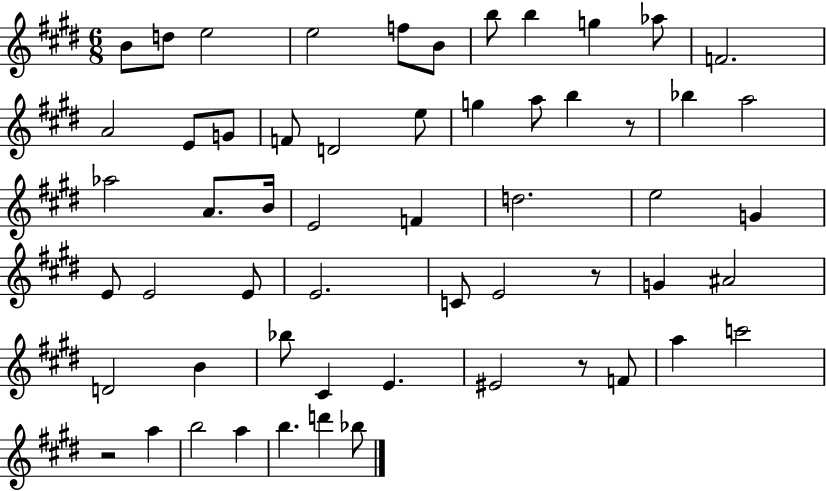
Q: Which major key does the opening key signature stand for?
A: E major